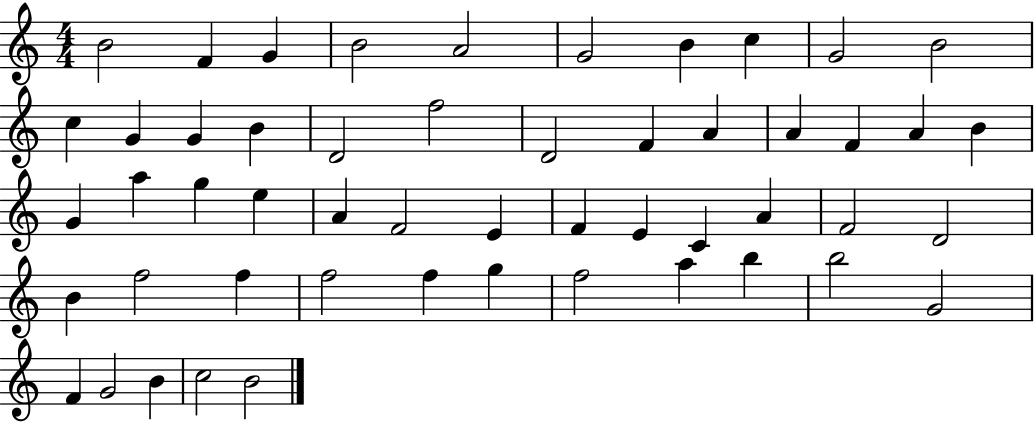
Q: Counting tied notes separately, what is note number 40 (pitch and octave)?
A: F5